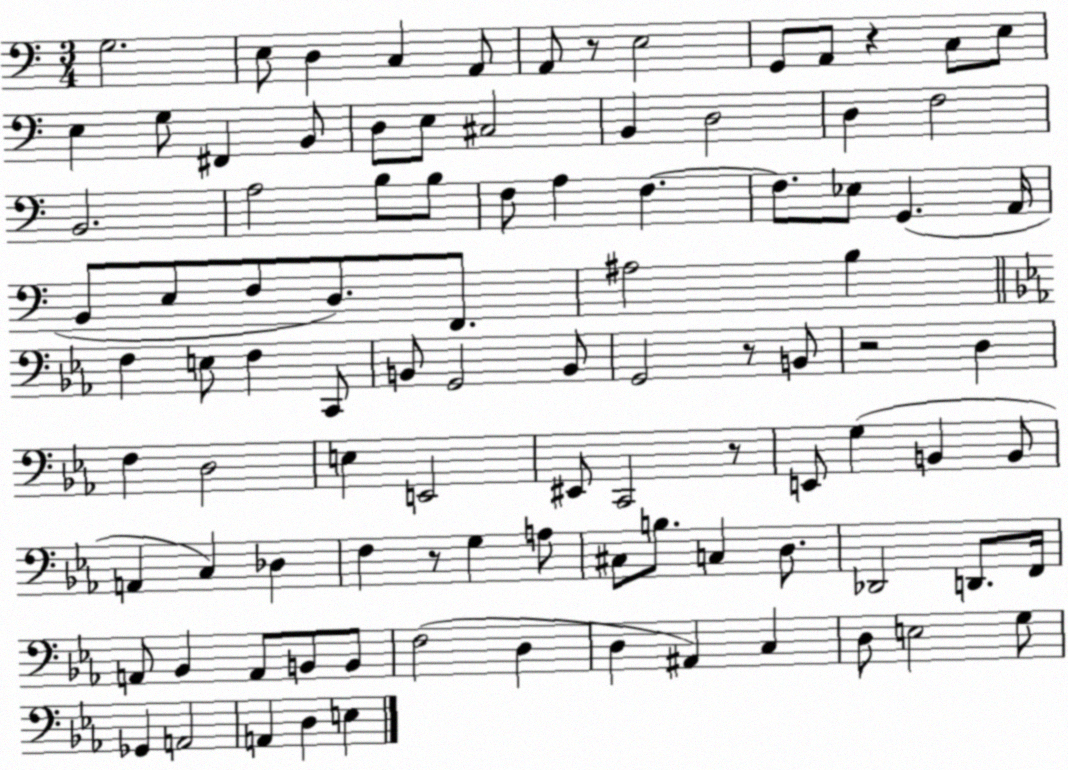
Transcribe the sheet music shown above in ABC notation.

X:1
T:
M:3/4
L:1/8
K:C clef=bass
G,6 | E, D,2 C,2 A,, | A,, z E,4 | G,, A,, z2 C, E, |
E,2 G, ^F,,2 B,, | D, E, ^C,4 | B,,2 D,4 | D,2 F,4 |
B,,6 | A,4 B, B, | F, A,2 F,3- | F,3/2 _E, (G,,3 A,,/2 |
B,, E, F, D,3/2) F,,3/2 | ^A,4 B,2 ||
K:Cm clef=bass
F,2 =E, F,2 C,, | =B,, G,,4 =B,, | G,,4 z =B,, | z4 D,2 |
F,2 D,4 | =E,2 =E,,4 | ^E,, C,,4 z | =E,, (G,2 =B,,2 =B,, |
=A,,2 C,2) _D,2 | F,2 z G,2 =A, | ^C, =B,3/2 =C,2 D,3/2 | _D,,4 =D,,3/2 F,,/2 |
=A,, B,,2 =A,, =B,, =B,, | (F,4 D,2 | D,2 ^A,,2) C,2 | D, =E,4 G, |
_G,,2 =A,,4 | =A,,2 D,2 =E,2 |]